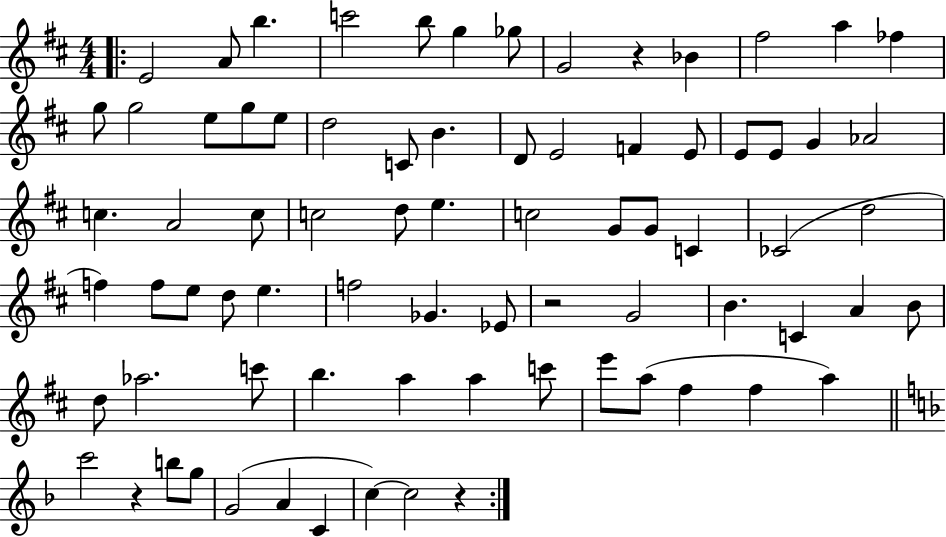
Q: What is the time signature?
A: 4/4